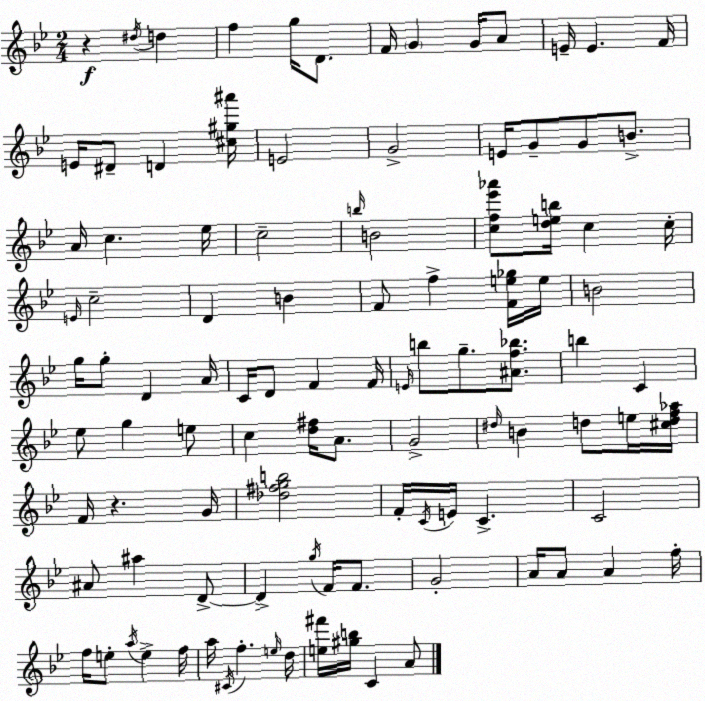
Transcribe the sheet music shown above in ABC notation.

X:1
T:
M:2/4
L:1/8
K:Gm
!f!z2 {/^d/2} =d2 | f2 g/2 D3/2 | F/2 G2 G/2 A | !tenuto!=E/2 =E3 F/2 |
=E/2 !tenuto!^D =D2 [^c^g^a']/2 | =E4 | !accent!G4 | =E/2 !tenuto!G G !accent!=B3/2 |
A/2 c3 e/2 | !tenuto!c4 | {=b/2} =B4 | [cfe'_a'] [d=e=b]/2 c2 .c/2 |
{=E/2} !tenuto!c4 | D2 =B2 | F !accent!f2 [F=e_g]/2 =e/2 | =B4 |
g/2 .g D2 A/2 | C/2 D F2 F/2 | {=E/2} =b !tenuto!g3/2 [^Af_b]3/2 | =b2 C2 |
e g2 =e | c2 [d^f]/2 A3/2 | !accent!G4 | {^d/2} =B2 =d =e/2 [^c=df_a]/2 |
F/2 z3 G/2 | [_d^fg=b]4 | .F/2 {/C/2} =E/2 !accent!C3 | C4 |
^A ^a2 !accent!D- | !accent!D2 {/g/2} F/2 F3/2 | .G4 | A/2 A A2 .f/2 |
f/2 .=e {/a/2} !accent!=e2 f/2 | a/2 {/^C/2} .f3 {=e/2} d/2 | [=e^f']/2 [^g=b]/2 C2 A |]